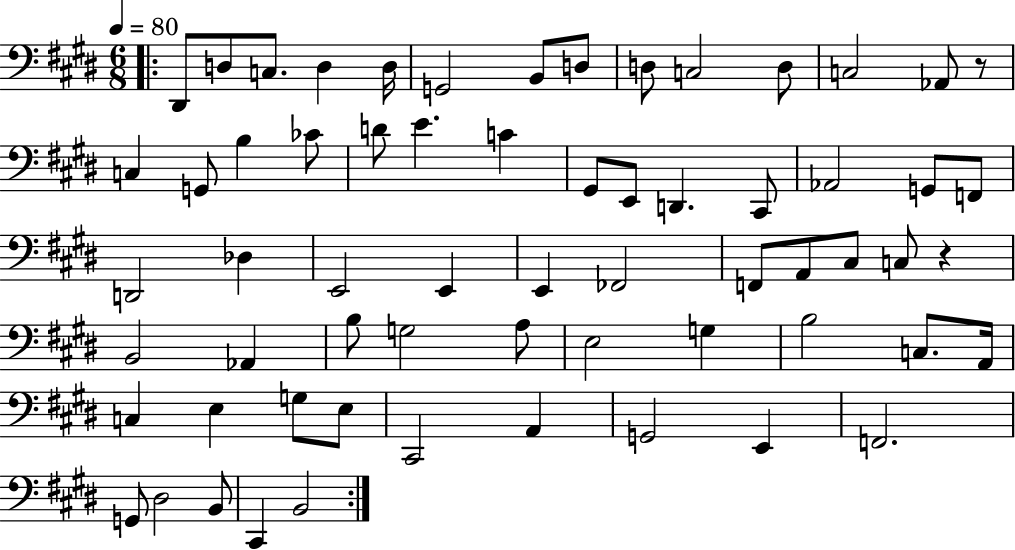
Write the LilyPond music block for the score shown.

{
  \clef bass
  \numericTimeSignature
  \time 6/8
  \key e \major
  \tempo 4 = 80
  \repeat volta 2 { \bar ".|:" dis,8 d8 c8. d4 d16 | g,2 b,8 d8 | d8 c2 d8 | c2 aes,8 r8 | \break c4 g,8 b4 ces'8 | d'8 e'4. c'4 | gis,8 e,8 d,4. cis,8 | aes,2 g,8 f,8 | \break d,2 des4 | e,2 e,4 | e,4 fes,2 | f,8 a,8 cis8 c8 r4 | \break b,2 aes,4 | b8 g2 a8 | e2 g4 | b2 c8. a,16 | \break c4 e4 g8 e8 | cis,2 a,4 | g,2 e,4 | f,2. | \break g,8 dis2 b,8 | cis,4 b,2 | }
}